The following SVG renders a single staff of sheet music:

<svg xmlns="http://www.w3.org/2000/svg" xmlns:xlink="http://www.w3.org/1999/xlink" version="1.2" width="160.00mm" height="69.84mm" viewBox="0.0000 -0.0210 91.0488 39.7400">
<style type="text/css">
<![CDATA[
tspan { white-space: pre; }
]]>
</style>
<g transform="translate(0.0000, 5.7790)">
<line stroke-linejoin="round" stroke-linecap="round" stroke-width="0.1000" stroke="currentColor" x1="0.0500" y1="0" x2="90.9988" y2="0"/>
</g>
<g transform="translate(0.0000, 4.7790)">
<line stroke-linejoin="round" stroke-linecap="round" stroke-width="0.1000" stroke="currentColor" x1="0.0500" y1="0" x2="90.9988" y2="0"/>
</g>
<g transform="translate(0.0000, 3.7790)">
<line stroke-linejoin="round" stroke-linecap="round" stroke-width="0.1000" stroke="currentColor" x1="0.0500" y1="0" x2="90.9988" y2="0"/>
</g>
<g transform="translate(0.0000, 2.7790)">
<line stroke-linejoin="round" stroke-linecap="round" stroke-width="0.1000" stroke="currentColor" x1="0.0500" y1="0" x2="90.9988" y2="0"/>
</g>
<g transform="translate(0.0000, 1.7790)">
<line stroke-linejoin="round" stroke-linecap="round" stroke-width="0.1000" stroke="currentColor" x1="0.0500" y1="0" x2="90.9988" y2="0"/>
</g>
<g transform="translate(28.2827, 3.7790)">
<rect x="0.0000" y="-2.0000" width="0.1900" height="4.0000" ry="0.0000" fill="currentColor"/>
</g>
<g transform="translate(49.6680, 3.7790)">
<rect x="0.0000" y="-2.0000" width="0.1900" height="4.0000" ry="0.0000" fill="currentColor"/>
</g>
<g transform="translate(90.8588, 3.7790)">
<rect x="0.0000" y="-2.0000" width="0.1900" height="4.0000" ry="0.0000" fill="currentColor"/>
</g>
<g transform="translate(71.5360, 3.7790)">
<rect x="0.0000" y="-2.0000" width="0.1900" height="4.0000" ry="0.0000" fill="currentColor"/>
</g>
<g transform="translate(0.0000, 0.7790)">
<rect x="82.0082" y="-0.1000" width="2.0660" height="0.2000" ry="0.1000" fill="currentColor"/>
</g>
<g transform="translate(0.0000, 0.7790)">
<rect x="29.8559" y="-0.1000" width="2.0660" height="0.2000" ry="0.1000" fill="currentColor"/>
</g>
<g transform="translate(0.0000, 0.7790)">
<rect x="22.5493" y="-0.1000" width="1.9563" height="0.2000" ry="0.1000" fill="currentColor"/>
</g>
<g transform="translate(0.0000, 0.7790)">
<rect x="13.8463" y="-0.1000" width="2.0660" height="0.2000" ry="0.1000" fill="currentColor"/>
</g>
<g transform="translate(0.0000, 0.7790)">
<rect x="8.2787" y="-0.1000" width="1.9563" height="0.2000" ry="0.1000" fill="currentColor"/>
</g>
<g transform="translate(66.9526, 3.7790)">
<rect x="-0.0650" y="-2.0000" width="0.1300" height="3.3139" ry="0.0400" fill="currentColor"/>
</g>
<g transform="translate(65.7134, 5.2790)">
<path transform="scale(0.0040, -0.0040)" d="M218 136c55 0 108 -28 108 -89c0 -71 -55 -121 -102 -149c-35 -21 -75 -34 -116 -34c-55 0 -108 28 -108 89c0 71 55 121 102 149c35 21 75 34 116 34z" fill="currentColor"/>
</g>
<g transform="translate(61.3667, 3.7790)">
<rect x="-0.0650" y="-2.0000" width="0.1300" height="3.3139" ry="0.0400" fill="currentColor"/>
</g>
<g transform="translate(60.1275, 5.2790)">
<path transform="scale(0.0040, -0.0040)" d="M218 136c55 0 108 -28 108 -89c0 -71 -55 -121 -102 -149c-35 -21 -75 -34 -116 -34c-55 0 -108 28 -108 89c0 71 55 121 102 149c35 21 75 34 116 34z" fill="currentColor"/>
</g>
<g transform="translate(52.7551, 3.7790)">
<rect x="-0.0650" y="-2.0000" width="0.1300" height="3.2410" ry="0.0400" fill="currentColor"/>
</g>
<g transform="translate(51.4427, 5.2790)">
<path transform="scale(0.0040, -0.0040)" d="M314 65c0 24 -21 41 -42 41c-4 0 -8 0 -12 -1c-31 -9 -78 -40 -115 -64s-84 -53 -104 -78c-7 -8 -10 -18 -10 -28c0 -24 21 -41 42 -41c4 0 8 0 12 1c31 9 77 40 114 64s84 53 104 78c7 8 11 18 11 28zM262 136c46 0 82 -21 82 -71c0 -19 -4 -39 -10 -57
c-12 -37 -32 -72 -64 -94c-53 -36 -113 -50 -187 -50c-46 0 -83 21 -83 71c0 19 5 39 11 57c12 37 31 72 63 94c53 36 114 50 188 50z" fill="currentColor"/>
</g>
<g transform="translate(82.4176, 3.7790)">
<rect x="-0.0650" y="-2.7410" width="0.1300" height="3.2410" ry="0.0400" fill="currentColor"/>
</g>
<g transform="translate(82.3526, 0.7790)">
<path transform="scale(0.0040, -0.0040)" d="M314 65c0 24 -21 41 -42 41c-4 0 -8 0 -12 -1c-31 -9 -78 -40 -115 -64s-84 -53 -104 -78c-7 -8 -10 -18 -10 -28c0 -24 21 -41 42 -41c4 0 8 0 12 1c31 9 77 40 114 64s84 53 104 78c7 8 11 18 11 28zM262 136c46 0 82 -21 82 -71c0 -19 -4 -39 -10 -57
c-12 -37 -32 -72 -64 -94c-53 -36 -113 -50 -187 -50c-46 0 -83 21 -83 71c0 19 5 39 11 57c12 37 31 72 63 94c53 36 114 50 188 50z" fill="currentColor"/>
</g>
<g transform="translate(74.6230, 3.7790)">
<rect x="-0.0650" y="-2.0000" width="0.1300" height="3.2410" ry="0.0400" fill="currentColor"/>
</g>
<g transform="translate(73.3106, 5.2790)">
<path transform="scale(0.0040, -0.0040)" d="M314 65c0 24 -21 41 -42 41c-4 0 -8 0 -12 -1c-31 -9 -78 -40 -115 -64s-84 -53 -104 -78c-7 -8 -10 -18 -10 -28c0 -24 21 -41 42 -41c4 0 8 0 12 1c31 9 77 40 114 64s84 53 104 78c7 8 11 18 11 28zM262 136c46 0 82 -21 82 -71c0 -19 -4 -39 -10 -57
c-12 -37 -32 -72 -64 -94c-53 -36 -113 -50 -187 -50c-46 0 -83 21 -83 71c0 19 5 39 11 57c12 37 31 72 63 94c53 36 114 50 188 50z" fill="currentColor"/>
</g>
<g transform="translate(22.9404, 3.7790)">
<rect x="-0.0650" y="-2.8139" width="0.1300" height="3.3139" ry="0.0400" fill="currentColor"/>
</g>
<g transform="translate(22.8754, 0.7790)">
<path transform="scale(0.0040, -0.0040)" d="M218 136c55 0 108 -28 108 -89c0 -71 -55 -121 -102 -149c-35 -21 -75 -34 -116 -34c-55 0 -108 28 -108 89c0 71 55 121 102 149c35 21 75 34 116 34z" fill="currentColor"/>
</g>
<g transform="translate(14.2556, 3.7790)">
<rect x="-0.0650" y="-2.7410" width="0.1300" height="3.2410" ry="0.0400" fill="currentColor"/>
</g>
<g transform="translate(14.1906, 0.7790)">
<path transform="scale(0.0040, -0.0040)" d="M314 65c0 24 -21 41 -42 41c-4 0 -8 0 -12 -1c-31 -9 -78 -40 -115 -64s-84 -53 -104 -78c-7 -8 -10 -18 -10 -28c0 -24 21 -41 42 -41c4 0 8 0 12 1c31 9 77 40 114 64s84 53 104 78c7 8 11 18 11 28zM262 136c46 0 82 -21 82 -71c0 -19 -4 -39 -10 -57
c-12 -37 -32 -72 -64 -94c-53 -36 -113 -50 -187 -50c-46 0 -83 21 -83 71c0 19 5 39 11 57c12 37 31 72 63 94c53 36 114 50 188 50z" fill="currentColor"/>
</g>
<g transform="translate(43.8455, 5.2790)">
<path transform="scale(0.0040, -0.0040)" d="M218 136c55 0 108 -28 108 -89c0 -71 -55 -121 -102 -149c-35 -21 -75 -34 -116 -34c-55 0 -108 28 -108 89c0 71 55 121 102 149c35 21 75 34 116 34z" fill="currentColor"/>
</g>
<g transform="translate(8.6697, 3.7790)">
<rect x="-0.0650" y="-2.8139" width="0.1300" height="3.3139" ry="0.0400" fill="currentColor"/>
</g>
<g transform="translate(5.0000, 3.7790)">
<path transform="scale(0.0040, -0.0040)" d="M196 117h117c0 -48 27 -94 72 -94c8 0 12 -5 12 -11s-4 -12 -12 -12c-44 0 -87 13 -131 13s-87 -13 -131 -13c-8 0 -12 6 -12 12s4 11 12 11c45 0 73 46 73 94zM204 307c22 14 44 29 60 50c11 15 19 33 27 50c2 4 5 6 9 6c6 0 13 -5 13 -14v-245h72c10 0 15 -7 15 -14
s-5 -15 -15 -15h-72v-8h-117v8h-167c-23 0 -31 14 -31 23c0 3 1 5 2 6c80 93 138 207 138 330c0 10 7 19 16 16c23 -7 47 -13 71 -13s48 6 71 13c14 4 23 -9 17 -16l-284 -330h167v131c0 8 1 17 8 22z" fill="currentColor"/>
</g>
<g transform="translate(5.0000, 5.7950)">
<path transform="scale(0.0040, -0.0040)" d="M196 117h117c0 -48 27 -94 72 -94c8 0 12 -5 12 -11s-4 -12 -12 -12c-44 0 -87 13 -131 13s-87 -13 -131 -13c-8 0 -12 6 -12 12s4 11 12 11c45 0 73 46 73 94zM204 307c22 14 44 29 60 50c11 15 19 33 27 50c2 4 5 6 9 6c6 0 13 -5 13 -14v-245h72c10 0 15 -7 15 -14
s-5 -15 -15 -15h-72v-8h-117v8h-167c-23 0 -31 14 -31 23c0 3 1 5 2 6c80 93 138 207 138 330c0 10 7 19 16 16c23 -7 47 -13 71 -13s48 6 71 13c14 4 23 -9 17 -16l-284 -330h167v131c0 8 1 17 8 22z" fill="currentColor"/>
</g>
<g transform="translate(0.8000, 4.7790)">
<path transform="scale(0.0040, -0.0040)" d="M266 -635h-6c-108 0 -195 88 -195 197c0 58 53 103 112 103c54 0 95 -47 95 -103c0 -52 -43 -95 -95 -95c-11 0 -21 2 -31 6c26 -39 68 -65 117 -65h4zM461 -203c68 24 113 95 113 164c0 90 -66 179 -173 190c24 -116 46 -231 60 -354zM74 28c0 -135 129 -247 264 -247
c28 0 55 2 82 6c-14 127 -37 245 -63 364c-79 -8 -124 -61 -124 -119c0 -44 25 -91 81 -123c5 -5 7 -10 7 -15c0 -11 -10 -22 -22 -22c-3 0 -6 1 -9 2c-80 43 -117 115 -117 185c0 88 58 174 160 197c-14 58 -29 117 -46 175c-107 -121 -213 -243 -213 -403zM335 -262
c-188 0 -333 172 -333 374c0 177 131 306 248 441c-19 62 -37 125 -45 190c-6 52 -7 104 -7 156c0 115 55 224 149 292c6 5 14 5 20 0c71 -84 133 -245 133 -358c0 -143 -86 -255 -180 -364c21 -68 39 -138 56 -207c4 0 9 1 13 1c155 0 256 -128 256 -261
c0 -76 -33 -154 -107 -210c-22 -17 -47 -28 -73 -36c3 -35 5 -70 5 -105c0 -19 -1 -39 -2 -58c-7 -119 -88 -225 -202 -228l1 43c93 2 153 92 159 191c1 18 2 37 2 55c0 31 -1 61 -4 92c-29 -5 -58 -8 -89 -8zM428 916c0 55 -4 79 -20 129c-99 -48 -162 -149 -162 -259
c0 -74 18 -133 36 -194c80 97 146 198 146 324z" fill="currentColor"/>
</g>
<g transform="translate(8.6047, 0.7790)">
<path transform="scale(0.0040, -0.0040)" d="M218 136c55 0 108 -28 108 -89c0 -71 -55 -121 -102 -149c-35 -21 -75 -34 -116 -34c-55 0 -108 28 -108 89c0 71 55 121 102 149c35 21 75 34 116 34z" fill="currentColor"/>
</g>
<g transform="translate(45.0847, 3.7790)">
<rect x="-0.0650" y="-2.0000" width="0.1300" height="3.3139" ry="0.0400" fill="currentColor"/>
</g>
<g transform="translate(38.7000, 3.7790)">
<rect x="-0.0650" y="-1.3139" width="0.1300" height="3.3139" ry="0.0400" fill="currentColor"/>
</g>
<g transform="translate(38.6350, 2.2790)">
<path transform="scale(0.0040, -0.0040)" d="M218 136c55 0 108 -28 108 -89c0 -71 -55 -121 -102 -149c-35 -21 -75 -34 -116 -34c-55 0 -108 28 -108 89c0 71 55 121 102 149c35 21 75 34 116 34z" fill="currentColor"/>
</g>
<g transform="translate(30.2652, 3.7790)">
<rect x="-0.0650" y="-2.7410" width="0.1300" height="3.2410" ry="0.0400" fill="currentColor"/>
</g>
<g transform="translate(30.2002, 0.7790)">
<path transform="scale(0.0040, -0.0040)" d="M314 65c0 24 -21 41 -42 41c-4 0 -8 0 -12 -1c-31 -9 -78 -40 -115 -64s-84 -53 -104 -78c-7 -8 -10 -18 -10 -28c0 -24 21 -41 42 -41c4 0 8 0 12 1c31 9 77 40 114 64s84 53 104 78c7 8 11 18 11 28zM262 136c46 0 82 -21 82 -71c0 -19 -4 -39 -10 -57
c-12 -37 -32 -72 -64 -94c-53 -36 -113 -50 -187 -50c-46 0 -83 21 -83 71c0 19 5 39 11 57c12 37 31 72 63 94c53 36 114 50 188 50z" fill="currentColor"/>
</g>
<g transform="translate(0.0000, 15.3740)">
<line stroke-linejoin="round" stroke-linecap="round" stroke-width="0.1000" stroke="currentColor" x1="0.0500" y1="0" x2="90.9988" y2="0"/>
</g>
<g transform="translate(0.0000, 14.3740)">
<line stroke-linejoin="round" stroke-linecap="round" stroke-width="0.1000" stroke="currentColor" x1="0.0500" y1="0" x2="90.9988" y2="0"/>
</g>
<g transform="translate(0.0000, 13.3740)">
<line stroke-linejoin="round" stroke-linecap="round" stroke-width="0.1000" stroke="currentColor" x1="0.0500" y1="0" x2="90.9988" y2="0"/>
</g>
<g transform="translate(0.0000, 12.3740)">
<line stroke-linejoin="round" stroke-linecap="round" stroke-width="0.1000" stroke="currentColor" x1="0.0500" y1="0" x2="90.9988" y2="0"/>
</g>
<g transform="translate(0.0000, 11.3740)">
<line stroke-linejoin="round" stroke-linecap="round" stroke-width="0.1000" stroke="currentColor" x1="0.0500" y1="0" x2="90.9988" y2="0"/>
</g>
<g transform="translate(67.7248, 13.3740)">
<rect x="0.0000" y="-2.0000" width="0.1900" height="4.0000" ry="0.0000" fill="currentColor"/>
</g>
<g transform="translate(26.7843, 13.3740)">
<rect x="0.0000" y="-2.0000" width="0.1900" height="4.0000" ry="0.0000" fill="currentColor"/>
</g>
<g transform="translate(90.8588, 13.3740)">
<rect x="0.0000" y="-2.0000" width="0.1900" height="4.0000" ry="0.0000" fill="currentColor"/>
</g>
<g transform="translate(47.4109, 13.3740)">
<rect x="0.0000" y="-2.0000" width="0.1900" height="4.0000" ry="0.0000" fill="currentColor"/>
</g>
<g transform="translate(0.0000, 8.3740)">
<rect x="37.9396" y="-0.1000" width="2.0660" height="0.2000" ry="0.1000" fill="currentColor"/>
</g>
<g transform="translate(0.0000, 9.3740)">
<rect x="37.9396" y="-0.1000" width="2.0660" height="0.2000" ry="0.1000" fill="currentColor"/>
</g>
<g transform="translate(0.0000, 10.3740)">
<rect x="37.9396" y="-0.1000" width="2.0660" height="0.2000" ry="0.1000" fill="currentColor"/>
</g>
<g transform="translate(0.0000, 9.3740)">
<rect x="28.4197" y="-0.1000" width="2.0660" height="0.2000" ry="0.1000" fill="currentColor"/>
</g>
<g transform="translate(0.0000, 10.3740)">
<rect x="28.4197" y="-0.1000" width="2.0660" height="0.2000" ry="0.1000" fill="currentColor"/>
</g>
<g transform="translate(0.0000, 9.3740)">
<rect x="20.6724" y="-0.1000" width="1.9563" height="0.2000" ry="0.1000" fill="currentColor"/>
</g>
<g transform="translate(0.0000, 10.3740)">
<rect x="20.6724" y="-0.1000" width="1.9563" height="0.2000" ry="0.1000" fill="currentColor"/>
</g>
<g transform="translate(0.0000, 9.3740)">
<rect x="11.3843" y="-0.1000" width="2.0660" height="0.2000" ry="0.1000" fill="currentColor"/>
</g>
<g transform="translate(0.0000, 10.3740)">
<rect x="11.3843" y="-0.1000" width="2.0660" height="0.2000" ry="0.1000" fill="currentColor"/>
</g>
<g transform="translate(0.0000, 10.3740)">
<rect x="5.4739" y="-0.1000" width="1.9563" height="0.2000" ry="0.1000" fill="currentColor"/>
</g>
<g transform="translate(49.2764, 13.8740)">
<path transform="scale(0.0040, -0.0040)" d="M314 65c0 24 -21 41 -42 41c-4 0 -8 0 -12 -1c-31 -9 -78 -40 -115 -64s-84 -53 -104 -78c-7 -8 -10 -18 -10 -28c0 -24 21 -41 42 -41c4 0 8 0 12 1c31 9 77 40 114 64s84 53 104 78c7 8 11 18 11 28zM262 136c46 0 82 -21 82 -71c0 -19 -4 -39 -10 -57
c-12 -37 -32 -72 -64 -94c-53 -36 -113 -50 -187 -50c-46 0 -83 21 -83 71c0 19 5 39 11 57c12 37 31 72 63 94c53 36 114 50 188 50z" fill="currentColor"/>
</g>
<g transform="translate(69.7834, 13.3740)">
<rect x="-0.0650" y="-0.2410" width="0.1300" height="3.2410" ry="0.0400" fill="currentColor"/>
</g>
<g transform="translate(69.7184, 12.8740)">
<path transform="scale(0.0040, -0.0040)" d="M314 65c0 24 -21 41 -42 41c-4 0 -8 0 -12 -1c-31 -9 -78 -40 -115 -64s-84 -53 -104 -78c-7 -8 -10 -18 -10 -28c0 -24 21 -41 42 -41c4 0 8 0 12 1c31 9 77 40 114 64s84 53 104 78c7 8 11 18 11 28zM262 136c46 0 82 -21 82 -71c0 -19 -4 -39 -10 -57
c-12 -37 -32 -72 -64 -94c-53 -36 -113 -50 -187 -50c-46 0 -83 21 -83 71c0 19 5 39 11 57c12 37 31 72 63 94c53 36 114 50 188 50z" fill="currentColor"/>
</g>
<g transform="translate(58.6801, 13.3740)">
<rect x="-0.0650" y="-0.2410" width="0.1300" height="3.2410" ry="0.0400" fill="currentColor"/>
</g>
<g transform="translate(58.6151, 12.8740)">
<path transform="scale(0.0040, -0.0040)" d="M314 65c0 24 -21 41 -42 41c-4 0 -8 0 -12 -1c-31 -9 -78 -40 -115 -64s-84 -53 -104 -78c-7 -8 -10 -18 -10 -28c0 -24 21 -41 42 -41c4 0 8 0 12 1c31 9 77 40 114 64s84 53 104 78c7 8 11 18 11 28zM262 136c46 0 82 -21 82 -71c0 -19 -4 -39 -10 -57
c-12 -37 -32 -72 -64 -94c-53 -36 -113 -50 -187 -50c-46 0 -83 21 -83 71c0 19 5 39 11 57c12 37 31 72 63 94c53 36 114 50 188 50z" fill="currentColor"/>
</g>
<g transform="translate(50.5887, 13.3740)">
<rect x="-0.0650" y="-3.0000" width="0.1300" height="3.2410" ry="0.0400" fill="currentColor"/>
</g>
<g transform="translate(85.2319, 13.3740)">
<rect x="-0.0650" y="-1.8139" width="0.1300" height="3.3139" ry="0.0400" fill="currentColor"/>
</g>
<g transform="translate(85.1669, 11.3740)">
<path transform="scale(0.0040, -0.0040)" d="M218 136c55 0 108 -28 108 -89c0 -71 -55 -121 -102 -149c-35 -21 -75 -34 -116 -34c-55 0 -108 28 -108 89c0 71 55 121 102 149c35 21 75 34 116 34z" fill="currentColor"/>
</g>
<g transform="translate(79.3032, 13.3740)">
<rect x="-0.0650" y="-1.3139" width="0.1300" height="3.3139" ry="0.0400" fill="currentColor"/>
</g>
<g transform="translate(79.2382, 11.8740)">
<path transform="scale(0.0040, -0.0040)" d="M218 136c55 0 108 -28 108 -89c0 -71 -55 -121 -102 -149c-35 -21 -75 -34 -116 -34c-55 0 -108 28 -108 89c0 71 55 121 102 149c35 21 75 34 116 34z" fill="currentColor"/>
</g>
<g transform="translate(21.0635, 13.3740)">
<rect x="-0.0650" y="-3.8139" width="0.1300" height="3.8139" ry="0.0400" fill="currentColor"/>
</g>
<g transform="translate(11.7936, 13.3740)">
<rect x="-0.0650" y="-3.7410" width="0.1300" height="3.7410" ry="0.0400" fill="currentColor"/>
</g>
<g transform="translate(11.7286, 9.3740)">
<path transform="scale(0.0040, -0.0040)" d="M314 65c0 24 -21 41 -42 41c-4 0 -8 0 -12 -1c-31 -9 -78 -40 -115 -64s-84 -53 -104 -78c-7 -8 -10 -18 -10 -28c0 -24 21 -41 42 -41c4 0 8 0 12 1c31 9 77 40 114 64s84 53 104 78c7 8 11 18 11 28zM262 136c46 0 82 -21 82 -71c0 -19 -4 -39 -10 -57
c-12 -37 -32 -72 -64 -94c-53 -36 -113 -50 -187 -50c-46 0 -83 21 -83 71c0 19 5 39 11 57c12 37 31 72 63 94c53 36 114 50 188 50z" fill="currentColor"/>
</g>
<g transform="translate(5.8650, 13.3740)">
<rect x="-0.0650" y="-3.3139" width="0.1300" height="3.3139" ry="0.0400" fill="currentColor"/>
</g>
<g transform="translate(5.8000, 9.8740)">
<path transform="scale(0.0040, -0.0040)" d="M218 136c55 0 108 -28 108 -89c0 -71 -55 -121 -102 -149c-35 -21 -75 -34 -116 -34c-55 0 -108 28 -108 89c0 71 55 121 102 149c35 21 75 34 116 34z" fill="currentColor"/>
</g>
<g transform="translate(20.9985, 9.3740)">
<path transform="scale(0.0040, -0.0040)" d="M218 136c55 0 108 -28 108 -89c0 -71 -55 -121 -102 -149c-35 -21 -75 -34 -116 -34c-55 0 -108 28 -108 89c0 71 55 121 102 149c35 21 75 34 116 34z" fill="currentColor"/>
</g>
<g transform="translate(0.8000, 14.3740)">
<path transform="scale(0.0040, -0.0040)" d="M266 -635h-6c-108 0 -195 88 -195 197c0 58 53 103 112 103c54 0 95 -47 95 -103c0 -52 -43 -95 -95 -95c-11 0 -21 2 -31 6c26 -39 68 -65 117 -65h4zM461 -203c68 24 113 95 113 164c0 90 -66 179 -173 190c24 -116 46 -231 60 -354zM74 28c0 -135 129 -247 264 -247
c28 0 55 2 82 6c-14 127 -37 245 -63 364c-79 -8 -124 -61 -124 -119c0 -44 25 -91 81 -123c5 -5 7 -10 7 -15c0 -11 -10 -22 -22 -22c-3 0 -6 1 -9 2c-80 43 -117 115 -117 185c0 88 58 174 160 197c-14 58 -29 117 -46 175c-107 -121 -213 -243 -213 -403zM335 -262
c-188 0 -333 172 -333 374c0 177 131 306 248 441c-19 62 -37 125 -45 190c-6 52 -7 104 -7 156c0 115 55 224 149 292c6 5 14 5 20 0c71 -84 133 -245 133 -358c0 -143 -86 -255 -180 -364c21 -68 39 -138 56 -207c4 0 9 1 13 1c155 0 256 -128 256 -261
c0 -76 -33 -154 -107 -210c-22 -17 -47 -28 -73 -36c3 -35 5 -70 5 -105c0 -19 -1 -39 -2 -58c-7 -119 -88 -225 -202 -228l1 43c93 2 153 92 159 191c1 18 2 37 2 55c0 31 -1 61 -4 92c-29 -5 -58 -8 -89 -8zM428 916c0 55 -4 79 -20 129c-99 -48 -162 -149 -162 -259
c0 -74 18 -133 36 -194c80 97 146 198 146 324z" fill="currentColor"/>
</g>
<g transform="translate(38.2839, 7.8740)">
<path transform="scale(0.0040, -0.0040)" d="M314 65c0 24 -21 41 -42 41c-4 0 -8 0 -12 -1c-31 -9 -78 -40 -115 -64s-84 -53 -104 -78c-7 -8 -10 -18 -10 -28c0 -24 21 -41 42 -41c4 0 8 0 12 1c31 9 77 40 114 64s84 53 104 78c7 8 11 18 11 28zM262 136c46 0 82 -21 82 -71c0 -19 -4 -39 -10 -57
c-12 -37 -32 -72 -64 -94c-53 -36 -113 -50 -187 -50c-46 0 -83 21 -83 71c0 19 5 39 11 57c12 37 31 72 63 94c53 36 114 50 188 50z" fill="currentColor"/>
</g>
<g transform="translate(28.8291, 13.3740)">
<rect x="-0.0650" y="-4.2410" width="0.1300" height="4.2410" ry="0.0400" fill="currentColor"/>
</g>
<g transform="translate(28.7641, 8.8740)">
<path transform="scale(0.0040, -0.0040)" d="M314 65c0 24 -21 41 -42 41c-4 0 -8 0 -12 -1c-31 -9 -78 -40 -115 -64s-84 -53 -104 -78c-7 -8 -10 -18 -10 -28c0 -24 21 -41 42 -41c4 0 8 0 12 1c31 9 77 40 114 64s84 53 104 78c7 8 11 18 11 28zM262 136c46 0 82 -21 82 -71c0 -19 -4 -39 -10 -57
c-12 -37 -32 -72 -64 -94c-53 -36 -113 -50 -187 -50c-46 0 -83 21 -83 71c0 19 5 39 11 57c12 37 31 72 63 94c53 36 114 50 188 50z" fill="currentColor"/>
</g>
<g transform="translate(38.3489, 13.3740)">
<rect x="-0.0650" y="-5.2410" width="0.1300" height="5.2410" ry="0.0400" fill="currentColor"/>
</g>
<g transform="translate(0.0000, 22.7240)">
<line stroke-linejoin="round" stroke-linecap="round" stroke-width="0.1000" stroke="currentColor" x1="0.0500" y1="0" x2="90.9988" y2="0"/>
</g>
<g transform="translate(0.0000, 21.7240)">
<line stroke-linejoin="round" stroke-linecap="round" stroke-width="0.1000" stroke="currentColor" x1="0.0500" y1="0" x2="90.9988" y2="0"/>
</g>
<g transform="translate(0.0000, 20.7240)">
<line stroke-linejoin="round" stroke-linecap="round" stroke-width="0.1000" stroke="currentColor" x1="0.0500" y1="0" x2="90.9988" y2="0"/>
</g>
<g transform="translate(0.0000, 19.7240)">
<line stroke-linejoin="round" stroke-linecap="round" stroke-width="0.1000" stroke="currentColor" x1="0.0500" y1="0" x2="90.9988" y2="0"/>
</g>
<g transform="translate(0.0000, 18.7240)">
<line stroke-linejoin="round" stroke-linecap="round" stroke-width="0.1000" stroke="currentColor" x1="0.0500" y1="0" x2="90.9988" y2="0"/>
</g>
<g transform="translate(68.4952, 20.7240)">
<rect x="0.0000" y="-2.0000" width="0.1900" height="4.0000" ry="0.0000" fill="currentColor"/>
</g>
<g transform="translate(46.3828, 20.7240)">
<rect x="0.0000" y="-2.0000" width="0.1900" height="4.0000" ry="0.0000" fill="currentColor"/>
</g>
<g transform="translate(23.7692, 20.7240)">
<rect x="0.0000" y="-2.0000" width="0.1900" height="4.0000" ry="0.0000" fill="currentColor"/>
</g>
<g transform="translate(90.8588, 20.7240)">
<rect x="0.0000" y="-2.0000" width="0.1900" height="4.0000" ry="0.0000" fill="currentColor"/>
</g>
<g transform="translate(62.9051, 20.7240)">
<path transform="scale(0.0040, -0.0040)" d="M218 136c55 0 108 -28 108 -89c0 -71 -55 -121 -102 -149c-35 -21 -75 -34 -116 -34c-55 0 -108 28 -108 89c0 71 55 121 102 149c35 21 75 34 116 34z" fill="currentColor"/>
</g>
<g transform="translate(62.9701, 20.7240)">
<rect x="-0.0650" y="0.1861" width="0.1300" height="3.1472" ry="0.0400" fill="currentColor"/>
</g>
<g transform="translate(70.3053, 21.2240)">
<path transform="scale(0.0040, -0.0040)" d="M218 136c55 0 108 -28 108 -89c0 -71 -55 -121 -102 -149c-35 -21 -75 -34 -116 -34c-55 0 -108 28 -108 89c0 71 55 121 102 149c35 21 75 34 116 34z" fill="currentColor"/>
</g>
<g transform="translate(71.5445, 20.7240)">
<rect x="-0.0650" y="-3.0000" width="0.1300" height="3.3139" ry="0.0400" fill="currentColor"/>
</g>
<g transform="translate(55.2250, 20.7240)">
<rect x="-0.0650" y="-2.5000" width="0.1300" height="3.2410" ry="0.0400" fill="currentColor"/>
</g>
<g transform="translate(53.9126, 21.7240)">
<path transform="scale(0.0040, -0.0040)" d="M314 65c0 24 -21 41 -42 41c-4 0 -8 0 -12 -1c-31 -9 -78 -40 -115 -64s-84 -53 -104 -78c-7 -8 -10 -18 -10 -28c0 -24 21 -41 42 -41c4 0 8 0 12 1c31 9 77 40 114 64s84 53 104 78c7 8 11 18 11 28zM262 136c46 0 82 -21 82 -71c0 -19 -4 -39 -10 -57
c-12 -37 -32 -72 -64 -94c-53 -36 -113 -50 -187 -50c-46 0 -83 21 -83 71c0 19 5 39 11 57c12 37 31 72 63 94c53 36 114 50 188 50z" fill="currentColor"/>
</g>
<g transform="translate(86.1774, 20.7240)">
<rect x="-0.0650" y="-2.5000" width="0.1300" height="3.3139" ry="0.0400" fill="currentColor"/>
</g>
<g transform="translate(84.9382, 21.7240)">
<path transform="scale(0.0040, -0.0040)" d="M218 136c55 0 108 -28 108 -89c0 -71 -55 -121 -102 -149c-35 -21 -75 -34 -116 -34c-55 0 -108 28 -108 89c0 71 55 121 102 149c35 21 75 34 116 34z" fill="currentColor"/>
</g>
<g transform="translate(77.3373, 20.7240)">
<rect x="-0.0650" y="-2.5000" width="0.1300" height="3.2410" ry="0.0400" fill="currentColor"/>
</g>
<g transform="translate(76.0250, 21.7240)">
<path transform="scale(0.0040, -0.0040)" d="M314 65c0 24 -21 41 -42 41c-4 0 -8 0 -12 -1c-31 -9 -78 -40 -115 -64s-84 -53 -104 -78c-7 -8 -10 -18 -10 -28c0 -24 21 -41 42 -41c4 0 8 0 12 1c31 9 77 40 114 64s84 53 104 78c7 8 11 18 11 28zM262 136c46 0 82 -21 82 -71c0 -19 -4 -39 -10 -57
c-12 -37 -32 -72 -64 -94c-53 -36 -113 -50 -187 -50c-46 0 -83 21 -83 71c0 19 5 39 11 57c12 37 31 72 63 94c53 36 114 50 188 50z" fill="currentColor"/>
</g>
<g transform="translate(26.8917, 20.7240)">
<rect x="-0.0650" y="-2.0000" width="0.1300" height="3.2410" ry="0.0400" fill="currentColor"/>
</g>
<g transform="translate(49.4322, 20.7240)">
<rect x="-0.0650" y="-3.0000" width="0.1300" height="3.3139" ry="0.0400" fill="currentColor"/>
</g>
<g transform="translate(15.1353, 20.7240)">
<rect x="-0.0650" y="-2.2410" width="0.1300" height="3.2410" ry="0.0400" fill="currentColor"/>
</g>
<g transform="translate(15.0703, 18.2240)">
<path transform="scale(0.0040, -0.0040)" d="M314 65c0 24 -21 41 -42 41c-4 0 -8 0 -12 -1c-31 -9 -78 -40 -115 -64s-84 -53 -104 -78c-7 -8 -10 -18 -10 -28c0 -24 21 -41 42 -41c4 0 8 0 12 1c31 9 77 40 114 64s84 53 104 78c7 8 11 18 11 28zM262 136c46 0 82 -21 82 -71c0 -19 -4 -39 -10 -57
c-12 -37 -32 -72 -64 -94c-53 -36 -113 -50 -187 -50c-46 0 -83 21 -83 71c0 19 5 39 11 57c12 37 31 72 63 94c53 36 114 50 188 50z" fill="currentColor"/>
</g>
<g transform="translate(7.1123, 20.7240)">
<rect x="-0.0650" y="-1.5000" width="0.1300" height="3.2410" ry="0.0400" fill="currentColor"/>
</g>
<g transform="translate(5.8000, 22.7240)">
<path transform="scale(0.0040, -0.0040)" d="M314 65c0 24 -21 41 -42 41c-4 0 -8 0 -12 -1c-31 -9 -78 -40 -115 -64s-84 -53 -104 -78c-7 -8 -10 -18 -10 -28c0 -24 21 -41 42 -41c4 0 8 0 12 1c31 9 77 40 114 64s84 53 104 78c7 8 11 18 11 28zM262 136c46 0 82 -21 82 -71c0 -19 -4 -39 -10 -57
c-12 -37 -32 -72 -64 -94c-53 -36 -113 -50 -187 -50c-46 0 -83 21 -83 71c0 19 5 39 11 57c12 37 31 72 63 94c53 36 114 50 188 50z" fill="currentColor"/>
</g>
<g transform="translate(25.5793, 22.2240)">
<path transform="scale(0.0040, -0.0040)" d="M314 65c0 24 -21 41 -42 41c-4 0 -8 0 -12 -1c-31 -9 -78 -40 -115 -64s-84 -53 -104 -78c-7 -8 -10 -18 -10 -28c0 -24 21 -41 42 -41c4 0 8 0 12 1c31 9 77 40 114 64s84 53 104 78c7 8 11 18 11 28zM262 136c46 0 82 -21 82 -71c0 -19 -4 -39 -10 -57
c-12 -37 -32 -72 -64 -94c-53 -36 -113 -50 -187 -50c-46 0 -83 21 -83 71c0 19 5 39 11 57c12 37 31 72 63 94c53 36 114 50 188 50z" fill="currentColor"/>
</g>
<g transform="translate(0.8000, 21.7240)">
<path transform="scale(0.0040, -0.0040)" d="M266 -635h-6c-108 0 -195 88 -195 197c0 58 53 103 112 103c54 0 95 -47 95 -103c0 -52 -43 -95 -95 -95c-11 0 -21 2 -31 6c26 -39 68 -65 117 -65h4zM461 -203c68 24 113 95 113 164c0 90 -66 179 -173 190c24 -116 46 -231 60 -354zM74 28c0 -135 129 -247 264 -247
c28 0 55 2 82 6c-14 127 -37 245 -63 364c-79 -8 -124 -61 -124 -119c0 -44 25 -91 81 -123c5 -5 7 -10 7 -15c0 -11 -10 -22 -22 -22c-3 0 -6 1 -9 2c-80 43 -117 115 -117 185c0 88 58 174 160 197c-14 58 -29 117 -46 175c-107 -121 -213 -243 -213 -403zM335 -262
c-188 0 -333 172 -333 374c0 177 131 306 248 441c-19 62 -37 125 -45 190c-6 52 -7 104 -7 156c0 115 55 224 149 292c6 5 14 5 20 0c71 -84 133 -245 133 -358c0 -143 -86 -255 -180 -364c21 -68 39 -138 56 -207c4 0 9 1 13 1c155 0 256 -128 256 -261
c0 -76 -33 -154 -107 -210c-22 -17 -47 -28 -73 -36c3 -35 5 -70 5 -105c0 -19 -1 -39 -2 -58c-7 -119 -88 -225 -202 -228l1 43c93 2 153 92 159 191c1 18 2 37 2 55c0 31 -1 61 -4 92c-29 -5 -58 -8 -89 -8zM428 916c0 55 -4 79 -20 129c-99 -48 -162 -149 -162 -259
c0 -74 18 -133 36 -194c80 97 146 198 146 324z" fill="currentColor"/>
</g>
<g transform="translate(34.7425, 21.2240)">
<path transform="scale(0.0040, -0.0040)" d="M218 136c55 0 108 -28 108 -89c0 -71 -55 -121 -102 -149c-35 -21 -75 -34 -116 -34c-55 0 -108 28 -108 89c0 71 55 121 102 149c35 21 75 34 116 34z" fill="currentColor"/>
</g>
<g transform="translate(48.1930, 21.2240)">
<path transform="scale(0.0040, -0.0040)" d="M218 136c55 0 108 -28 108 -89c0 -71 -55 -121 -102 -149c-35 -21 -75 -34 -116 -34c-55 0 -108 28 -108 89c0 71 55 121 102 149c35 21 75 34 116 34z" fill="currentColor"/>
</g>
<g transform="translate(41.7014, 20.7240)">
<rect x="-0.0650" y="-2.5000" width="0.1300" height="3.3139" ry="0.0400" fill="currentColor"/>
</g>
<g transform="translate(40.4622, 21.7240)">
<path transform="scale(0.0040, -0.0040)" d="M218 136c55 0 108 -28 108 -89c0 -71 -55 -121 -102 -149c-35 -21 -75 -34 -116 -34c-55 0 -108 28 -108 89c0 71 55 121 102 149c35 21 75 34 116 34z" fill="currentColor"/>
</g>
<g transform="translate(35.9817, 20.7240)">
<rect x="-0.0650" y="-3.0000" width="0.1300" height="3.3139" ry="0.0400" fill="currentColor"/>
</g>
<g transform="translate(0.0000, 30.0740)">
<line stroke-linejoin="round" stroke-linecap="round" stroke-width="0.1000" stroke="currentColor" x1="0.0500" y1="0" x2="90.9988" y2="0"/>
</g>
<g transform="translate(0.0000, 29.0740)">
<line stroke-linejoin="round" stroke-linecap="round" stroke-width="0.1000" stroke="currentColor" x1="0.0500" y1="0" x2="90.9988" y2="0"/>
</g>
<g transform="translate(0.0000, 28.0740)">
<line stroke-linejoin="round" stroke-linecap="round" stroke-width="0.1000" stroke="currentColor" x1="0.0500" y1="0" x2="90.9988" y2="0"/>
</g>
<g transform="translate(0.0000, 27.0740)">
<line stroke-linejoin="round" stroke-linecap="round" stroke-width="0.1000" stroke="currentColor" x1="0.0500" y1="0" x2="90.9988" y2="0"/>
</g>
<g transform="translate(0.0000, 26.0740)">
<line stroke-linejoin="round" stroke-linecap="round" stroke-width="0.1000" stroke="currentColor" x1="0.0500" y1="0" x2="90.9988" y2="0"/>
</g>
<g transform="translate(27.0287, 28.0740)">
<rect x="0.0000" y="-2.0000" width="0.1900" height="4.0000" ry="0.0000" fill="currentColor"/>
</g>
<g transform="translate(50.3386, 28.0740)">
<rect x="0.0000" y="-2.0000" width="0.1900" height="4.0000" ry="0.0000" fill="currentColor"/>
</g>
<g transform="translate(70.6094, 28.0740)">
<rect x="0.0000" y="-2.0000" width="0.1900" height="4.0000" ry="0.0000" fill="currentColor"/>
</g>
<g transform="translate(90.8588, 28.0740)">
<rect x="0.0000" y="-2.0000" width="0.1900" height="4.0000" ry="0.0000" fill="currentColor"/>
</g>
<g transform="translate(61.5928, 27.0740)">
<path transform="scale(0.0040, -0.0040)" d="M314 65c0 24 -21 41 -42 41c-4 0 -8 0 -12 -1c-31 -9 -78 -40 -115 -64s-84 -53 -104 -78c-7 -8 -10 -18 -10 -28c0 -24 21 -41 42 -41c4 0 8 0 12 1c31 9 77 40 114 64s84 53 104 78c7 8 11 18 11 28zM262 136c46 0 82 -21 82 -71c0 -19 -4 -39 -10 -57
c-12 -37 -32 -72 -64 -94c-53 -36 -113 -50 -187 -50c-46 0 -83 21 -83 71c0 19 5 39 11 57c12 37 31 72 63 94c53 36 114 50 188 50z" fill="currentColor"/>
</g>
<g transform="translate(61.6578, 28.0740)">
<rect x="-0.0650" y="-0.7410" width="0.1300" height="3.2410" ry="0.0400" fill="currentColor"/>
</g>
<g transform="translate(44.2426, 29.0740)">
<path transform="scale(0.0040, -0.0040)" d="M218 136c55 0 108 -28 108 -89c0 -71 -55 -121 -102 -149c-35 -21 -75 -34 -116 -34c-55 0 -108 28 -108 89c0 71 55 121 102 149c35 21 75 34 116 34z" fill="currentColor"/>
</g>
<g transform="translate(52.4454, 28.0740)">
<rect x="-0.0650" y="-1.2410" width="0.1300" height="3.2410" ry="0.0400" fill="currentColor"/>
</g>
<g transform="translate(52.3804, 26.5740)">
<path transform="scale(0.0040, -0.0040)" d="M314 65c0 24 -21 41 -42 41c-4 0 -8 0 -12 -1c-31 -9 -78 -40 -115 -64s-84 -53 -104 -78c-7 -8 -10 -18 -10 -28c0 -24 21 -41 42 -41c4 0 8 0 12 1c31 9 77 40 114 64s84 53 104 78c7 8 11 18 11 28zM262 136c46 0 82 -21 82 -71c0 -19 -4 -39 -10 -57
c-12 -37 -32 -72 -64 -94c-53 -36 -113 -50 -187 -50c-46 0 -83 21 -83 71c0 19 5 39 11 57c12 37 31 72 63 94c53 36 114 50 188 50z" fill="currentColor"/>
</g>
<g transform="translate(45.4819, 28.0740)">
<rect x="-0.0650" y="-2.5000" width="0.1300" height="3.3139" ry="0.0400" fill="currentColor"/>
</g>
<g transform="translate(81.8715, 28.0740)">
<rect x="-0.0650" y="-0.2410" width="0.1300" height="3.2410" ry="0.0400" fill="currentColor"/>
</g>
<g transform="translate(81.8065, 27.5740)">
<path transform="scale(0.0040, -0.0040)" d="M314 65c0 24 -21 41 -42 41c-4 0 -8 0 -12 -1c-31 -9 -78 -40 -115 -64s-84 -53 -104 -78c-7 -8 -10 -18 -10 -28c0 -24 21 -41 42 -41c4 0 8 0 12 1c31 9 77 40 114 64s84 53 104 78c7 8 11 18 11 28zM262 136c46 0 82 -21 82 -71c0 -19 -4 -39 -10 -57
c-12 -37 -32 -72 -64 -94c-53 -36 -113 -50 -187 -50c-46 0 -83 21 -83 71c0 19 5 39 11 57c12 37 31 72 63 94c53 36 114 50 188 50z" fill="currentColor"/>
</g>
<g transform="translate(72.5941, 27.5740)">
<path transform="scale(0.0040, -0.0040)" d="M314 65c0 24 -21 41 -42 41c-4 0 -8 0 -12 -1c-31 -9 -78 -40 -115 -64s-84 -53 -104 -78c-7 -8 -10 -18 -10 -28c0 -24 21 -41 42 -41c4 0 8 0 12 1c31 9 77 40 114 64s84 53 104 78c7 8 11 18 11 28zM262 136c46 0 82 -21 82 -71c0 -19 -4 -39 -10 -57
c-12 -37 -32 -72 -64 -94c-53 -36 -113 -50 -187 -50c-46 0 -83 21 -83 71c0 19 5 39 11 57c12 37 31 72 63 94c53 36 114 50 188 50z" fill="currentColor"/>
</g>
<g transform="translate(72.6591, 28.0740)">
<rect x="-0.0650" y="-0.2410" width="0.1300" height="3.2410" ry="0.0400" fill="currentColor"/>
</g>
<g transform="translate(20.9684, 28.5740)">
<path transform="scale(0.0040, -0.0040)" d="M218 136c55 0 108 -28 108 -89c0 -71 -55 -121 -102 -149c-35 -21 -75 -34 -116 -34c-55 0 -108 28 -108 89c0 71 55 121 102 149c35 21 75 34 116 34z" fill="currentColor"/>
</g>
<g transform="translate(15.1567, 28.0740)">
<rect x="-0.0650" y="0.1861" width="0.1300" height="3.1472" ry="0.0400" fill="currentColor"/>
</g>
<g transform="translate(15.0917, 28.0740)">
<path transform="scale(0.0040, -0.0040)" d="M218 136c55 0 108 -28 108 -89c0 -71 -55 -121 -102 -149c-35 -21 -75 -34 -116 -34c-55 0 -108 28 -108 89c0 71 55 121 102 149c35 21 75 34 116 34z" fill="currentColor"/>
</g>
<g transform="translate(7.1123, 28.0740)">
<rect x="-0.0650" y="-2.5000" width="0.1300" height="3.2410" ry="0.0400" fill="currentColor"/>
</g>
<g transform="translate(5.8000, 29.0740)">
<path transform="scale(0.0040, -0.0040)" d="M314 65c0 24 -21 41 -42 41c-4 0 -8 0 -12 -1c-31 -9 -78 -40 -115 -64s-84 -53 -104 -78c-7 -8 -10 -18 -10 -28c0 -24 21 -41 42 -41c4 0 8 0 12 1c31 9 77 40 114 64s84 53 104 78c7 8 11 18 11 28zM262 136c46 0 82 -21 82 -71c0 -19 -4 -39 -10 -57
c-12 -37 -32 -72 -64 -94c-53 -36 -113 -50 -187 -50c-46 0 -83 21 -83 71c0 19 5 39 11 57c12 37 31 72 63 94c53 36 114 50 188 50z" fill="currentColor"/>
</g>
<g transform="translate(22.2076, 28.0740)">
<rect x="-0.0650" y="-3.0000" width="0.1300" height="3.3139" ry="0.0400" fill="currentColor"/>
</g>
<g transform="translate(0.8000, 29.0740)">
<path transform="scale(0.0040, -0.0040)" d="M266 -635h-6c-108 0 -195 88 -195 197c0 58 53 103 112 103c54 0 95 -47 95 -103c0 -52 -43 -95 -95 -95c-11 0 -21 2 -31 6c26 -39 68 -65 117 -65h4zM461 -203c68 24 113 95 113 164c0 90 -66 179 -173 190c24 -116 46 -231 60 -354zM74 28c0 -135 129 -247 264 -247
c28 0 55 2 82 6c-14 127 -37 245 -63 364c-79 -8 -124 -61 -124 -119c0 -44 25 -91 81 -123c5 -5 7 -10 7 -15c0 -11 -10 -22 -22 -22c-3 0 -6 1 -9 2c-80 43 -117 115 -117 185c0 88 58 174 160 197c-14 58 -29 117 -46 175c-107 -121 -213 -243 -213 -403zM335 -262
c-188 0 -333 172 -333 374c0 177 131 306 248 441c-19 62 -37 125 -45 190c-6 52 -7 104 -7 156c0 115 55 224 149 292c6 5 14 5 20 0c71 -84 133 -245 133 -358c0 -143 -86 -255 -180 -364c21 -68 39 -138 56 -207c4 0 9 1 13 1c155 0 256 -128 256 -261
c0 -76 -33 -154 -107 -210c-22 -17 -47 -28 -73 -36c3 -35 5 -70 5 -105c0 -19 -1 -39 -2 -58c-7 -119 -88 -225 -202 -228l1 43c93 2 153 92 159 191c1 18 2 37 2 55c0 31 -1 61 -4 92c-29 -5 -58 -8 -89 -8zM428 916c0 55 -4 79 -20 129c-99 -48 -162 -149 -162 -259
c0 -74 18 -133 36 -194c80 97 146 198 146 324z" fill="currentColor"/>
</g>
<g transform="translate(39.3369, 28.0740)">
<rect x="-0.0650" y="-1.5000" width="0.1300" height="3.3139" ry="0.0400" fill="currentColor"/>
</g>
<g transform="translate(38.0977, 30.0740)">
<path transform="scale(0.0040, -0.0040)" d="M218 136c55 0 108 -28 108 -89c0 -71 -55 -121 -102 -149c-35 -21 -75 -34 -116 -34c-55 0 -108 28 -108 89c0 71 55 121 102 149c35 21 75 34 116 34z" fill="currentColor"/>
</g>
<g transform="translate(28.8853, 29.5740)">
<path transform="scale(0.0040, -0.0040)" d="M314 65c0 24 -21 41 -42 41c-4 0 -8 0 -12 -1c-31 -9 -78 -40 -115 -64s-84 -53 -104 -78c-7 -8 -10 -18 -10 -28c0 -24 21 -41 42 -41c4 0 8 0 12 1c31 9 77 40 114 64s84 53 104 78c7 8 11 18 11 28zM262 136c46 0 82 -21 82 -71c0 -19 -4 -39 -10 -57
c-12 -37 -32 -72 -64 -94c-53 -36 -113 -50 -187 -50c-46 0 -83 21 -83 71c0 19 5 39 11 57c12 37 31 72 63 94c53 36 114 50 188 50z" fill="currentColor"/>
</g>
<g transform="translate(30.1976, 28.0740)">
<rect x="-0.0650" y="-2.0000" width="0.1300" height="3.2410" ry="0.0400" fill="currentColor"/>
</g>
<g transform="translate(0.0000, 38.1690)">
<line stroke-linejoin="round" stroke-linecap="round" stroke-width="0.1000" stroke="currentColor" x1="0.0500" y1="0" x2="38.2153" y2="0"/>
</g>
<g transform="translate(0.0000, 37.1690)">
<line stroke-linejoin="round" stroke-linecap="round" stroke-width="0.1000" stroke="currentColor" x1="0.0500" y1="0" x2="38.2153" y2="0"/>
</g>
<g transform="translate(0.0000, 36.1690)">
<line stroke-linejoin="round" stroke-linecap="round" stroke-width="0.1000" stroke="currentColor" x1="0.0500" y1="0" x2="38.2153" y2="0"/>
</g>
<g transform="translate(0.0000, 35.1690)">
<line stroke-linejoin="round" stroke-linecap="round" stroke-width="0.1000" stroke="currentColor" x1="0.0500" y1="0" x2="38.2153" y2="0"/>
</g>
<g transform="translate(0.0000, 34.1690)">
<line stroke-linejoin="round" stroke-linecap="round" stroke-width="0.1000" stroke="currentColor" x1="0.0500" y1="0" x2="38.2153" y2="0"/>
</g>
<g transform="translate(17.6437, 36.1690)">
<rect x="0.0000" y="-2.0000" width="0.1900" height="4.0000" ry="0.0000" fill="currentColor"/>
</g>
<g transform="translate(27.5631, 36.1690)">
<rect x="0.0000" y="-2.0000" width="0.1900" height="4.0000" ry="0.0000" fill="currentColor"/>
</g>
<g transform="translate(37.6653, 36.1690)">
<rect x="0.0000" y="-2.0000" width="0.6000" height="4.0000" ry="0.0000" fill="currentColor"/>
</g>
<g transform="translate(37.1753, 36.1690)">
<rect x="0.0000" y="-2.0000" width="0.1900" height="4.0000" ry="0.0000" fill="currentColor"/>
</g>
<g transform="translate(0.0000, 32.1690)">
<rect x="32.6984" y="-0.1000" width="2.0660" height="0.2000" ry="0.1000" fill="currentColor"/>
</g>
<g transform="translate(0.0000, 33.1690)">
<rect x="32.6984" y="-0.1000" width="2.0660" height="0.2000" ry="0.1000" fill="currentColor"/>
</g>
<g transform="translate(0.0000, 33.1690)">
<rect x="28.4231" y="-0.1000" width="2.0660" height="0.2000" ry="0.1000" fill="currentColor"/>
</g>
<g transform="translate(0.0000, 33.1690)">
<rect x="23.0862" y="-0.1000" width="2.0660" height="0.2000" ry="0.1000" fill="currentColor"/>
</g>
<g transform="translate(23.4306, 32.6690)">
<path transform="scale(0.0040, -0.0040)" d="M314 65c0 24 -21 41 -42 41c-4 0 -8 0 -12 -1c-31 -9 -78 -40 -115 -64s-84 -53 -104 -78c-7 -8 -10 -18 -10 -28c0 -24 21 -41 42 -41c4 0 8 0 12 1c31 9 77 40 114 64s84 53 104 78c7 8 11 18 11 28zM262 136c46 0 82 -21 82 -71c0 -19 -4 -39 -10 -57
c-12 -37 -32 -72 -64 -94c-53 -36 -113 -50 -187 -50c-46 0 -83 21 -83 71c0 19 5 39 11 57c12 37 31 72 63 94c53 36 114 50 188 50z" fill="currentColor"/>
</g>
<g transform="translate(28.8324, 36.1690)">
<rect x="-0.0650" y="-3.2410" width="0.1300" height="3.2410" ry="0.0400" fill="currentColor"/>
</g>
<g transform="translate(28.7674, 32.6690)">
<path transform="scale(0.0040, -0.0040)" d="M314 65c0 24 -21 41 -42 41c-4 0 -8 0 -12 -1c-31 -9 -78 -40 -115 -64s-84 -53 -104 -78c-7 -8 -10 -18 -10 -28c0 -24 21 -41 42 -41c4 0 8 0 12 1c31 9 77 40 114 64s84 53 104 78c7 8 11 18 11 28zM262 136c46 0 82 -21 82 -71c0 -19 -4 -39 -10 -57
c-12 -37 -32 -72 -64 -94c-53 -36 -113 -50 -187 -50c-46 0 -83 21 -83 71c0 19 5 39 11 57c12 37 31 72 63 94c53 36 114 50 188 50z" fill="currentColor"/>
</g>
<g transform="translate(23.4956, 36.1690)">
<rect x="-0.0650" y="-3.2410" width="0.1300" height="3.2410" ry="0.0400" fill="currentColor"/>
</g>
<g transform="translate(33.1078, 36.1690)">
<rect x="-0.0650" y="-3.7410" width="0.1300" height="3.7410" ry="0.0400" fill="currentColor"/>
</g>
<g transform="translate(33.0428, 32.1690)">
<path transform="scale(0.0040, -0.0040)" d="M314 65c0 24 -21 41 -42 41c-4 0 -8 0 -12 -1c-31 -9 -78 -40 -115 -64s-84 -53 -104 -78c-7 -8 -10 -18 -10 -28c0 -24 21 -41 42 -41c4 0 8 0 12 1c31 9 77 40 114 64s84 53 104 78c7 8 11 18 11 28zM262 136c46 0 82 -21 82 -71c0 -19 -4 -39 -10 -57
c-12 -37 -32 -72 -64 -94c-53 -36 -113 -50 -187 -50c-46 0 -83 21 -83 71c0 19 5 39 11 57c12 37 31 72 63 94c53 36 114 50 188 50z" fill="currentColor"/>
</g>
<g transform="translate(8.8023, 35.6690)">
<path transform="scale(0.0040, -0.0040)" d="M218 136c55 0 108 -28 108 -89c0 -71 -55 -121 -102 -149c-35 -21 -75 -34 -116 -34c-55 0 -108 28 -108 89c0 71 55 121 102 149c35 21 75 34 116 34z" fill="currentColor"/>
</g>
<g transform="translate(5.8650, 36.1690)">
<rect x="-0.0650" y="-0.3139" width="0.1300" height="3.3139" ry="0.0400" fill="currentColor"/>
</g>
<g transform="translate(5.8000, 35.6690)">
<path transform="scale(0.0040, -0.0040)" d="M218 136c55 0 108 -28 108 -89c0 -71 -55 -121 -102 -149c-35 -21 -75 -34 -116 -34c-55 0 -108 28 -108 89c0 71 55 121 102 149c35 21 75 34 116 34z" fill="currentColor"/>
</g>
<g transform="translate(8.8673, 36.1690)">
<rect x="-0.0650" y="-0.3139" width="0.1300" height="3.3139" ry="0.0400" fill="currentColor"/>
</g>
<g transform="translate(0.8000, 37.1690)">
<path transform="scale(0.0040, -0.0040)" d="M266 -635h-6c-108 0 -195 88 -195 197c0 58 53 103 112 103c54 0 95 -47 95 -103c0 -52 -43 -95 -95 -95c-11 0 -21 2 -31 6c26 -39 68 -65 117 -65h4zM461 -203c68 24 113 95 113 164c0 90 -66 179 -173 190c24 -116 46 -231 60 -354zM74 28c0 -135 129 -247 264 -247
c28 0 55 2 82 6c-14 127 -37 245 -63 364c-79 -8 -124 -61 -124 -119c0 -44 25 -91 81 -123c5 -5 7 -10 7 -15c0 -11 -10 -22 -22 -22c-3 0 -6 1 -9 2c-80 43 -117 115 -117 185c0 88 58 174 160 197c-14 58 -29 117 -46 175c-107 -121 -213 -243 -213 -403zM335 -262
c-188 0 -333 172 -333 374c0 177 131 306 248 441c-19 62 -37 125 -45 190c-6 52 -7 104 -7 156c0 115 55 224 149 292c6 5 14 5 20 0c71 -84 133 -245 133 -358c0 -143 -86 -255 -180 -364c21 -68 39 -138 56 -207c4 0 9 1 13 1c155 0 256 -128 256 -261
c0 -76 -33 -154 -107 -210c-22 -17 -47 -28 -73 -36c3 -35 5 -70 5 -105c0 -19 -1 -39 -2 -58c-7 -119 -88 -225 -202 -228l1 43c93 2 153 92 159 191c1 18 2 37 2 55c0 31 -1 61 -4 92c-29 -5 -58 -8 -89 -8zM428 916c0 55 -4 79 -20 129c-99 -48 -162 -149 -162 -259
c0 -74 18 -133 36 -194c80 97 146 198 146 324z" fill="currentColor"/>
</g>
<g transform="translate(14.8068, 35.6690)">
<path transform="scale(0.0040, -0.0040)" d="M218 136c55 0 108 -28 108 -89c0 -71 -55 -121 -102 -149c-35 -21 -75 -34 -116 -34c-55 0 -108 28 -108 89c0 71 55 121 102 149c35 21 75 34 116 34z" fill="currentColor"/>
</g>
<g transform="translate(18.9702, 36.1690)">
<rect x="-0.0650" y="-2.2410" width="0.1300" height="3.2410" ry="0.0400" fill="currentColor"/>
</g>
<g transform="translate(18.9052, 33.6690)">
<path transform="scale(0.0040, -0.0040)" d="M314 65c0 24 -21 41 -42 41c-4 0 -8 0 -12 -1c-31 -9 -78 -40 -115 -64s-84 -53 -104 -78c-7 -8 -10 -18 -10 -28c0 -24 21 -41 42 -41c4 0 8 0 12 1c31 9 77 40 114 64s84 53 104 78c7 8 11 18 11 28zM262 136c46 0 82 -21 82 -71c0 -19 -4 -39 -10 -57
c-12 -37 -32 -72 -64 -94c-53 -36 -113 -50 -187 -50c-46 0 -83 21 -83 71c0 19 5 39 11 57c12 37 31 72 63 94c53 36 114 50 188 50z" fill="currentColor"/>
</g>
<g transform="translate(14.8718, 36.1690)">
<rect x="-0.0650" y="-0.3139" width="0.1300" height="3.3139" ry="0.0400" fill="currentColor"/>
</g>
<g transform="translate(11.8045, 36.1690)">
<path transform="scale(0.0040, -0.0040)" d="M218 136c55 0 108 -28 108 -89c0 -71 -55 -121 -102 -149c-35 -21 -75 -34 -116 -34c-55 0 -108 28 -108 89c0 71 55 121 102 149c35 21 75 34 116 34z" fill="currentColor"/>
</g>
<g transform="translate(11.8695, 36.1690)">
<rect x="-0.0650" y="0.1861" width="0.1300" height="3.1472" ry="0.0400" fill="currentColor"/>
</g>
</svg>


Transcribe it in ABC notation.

X:1
T:
M:4/4
L:1/8
K:C
a2 a4 a2 | a4 e2 F2 | F4 F2 F2 | F4 a4 |
b2 c'4 c'2 | d'4 f'4 | A4 c4 | c4 e2 f2 |
E4 g4 | F4 A2 G2 | A2 G4 B2 | A2 G4 G2 |
G4 B2 A2 | F4 E2 G2 | e4 d4 | c4 c4 |
c2 c2 B2 c2 | g4 b4 | b4 c'4 |]